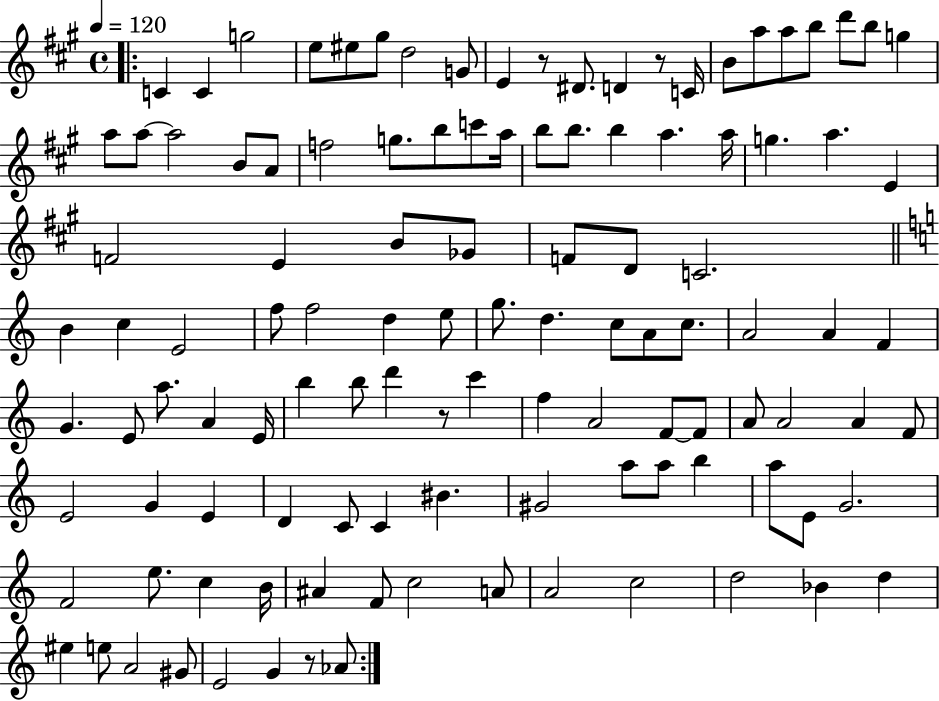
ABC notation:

X:1
T:
M:C
L:1/8
Q:1/4=120
K:A
|: =C2 =C2 =g4 | e ^e g d4 =G | E2 z ^D3/2 =D2 z =C/2 | B a a b d' b =g2 |
a a- a4 B A | =f4 =g3/2 b =c' a/2 | b b3/2 b2 a3 a/2 | =g3 a3 E2 |
=F4 E2 B _G | =F D =C6 ||
K:Am
B2 c2 E4 | f f4 d2 e | g3/2 d3 c A c3/2 | A4 A2 F2 |
G3 E a3/2 A2 E/2 | b2 b d'2 z c'2 | f2 A4 F- F | A A4 A2 F |
E4 G2 E2 | D2 C C2 ^B3 | ^G4 a a b2 | a E G6 |
F4 e3/2 c2 B/2 | ^A2 F c4 =A | A4 c4 | d4 _B2 d2 |
^e2 =e A4 ^G | E4 G2 z _A :|